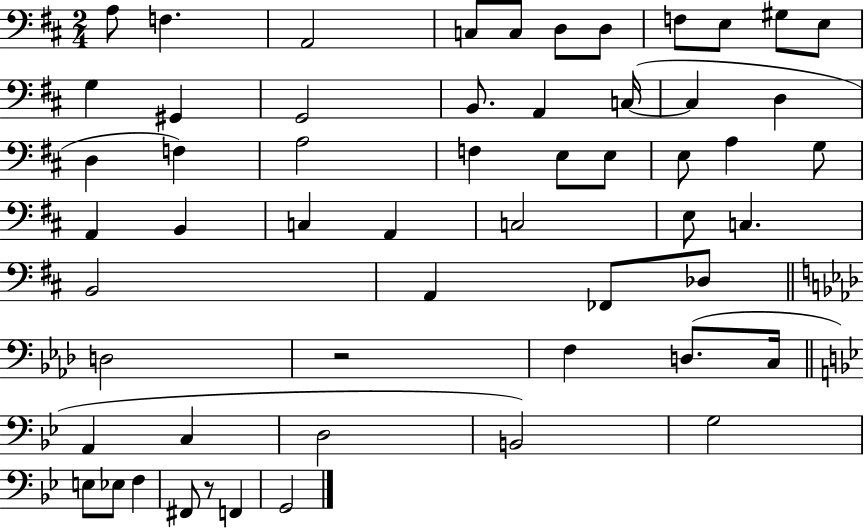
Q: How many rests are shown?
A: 2